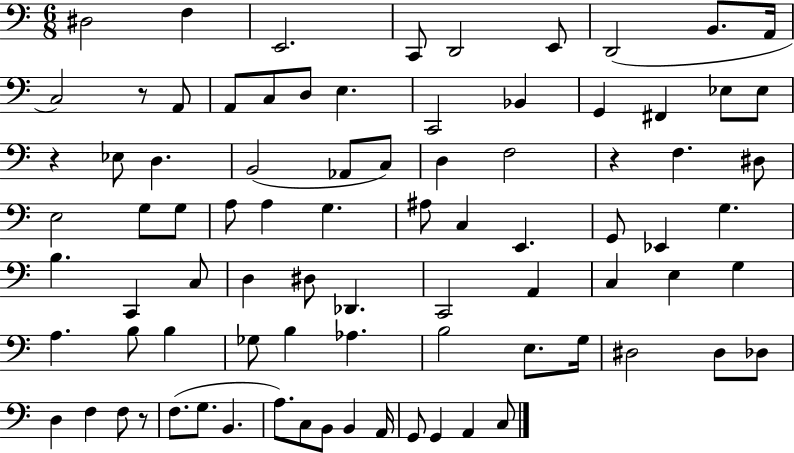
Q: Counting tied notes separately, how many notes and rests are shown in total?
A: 84